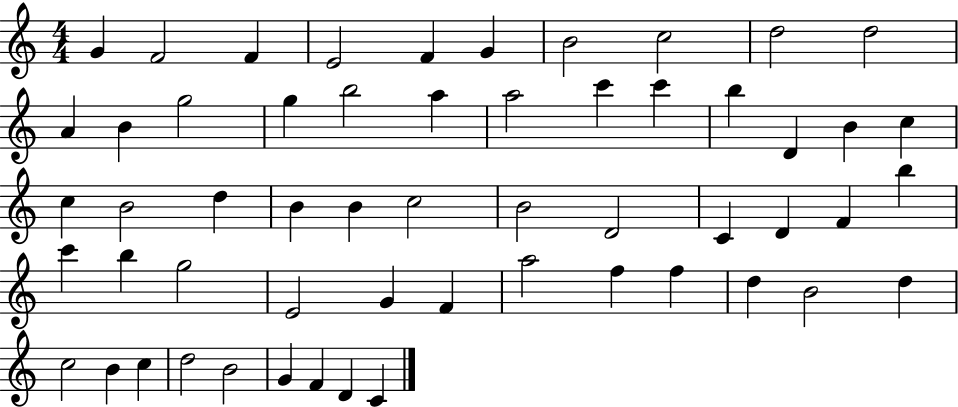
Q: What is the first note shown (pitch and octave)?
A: G4